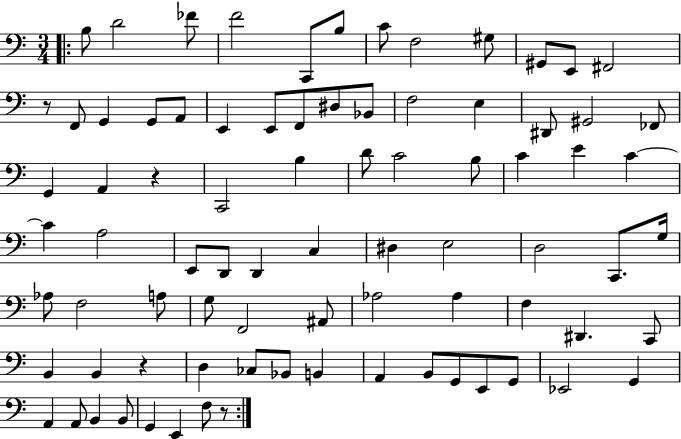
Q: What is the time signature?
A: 3/4